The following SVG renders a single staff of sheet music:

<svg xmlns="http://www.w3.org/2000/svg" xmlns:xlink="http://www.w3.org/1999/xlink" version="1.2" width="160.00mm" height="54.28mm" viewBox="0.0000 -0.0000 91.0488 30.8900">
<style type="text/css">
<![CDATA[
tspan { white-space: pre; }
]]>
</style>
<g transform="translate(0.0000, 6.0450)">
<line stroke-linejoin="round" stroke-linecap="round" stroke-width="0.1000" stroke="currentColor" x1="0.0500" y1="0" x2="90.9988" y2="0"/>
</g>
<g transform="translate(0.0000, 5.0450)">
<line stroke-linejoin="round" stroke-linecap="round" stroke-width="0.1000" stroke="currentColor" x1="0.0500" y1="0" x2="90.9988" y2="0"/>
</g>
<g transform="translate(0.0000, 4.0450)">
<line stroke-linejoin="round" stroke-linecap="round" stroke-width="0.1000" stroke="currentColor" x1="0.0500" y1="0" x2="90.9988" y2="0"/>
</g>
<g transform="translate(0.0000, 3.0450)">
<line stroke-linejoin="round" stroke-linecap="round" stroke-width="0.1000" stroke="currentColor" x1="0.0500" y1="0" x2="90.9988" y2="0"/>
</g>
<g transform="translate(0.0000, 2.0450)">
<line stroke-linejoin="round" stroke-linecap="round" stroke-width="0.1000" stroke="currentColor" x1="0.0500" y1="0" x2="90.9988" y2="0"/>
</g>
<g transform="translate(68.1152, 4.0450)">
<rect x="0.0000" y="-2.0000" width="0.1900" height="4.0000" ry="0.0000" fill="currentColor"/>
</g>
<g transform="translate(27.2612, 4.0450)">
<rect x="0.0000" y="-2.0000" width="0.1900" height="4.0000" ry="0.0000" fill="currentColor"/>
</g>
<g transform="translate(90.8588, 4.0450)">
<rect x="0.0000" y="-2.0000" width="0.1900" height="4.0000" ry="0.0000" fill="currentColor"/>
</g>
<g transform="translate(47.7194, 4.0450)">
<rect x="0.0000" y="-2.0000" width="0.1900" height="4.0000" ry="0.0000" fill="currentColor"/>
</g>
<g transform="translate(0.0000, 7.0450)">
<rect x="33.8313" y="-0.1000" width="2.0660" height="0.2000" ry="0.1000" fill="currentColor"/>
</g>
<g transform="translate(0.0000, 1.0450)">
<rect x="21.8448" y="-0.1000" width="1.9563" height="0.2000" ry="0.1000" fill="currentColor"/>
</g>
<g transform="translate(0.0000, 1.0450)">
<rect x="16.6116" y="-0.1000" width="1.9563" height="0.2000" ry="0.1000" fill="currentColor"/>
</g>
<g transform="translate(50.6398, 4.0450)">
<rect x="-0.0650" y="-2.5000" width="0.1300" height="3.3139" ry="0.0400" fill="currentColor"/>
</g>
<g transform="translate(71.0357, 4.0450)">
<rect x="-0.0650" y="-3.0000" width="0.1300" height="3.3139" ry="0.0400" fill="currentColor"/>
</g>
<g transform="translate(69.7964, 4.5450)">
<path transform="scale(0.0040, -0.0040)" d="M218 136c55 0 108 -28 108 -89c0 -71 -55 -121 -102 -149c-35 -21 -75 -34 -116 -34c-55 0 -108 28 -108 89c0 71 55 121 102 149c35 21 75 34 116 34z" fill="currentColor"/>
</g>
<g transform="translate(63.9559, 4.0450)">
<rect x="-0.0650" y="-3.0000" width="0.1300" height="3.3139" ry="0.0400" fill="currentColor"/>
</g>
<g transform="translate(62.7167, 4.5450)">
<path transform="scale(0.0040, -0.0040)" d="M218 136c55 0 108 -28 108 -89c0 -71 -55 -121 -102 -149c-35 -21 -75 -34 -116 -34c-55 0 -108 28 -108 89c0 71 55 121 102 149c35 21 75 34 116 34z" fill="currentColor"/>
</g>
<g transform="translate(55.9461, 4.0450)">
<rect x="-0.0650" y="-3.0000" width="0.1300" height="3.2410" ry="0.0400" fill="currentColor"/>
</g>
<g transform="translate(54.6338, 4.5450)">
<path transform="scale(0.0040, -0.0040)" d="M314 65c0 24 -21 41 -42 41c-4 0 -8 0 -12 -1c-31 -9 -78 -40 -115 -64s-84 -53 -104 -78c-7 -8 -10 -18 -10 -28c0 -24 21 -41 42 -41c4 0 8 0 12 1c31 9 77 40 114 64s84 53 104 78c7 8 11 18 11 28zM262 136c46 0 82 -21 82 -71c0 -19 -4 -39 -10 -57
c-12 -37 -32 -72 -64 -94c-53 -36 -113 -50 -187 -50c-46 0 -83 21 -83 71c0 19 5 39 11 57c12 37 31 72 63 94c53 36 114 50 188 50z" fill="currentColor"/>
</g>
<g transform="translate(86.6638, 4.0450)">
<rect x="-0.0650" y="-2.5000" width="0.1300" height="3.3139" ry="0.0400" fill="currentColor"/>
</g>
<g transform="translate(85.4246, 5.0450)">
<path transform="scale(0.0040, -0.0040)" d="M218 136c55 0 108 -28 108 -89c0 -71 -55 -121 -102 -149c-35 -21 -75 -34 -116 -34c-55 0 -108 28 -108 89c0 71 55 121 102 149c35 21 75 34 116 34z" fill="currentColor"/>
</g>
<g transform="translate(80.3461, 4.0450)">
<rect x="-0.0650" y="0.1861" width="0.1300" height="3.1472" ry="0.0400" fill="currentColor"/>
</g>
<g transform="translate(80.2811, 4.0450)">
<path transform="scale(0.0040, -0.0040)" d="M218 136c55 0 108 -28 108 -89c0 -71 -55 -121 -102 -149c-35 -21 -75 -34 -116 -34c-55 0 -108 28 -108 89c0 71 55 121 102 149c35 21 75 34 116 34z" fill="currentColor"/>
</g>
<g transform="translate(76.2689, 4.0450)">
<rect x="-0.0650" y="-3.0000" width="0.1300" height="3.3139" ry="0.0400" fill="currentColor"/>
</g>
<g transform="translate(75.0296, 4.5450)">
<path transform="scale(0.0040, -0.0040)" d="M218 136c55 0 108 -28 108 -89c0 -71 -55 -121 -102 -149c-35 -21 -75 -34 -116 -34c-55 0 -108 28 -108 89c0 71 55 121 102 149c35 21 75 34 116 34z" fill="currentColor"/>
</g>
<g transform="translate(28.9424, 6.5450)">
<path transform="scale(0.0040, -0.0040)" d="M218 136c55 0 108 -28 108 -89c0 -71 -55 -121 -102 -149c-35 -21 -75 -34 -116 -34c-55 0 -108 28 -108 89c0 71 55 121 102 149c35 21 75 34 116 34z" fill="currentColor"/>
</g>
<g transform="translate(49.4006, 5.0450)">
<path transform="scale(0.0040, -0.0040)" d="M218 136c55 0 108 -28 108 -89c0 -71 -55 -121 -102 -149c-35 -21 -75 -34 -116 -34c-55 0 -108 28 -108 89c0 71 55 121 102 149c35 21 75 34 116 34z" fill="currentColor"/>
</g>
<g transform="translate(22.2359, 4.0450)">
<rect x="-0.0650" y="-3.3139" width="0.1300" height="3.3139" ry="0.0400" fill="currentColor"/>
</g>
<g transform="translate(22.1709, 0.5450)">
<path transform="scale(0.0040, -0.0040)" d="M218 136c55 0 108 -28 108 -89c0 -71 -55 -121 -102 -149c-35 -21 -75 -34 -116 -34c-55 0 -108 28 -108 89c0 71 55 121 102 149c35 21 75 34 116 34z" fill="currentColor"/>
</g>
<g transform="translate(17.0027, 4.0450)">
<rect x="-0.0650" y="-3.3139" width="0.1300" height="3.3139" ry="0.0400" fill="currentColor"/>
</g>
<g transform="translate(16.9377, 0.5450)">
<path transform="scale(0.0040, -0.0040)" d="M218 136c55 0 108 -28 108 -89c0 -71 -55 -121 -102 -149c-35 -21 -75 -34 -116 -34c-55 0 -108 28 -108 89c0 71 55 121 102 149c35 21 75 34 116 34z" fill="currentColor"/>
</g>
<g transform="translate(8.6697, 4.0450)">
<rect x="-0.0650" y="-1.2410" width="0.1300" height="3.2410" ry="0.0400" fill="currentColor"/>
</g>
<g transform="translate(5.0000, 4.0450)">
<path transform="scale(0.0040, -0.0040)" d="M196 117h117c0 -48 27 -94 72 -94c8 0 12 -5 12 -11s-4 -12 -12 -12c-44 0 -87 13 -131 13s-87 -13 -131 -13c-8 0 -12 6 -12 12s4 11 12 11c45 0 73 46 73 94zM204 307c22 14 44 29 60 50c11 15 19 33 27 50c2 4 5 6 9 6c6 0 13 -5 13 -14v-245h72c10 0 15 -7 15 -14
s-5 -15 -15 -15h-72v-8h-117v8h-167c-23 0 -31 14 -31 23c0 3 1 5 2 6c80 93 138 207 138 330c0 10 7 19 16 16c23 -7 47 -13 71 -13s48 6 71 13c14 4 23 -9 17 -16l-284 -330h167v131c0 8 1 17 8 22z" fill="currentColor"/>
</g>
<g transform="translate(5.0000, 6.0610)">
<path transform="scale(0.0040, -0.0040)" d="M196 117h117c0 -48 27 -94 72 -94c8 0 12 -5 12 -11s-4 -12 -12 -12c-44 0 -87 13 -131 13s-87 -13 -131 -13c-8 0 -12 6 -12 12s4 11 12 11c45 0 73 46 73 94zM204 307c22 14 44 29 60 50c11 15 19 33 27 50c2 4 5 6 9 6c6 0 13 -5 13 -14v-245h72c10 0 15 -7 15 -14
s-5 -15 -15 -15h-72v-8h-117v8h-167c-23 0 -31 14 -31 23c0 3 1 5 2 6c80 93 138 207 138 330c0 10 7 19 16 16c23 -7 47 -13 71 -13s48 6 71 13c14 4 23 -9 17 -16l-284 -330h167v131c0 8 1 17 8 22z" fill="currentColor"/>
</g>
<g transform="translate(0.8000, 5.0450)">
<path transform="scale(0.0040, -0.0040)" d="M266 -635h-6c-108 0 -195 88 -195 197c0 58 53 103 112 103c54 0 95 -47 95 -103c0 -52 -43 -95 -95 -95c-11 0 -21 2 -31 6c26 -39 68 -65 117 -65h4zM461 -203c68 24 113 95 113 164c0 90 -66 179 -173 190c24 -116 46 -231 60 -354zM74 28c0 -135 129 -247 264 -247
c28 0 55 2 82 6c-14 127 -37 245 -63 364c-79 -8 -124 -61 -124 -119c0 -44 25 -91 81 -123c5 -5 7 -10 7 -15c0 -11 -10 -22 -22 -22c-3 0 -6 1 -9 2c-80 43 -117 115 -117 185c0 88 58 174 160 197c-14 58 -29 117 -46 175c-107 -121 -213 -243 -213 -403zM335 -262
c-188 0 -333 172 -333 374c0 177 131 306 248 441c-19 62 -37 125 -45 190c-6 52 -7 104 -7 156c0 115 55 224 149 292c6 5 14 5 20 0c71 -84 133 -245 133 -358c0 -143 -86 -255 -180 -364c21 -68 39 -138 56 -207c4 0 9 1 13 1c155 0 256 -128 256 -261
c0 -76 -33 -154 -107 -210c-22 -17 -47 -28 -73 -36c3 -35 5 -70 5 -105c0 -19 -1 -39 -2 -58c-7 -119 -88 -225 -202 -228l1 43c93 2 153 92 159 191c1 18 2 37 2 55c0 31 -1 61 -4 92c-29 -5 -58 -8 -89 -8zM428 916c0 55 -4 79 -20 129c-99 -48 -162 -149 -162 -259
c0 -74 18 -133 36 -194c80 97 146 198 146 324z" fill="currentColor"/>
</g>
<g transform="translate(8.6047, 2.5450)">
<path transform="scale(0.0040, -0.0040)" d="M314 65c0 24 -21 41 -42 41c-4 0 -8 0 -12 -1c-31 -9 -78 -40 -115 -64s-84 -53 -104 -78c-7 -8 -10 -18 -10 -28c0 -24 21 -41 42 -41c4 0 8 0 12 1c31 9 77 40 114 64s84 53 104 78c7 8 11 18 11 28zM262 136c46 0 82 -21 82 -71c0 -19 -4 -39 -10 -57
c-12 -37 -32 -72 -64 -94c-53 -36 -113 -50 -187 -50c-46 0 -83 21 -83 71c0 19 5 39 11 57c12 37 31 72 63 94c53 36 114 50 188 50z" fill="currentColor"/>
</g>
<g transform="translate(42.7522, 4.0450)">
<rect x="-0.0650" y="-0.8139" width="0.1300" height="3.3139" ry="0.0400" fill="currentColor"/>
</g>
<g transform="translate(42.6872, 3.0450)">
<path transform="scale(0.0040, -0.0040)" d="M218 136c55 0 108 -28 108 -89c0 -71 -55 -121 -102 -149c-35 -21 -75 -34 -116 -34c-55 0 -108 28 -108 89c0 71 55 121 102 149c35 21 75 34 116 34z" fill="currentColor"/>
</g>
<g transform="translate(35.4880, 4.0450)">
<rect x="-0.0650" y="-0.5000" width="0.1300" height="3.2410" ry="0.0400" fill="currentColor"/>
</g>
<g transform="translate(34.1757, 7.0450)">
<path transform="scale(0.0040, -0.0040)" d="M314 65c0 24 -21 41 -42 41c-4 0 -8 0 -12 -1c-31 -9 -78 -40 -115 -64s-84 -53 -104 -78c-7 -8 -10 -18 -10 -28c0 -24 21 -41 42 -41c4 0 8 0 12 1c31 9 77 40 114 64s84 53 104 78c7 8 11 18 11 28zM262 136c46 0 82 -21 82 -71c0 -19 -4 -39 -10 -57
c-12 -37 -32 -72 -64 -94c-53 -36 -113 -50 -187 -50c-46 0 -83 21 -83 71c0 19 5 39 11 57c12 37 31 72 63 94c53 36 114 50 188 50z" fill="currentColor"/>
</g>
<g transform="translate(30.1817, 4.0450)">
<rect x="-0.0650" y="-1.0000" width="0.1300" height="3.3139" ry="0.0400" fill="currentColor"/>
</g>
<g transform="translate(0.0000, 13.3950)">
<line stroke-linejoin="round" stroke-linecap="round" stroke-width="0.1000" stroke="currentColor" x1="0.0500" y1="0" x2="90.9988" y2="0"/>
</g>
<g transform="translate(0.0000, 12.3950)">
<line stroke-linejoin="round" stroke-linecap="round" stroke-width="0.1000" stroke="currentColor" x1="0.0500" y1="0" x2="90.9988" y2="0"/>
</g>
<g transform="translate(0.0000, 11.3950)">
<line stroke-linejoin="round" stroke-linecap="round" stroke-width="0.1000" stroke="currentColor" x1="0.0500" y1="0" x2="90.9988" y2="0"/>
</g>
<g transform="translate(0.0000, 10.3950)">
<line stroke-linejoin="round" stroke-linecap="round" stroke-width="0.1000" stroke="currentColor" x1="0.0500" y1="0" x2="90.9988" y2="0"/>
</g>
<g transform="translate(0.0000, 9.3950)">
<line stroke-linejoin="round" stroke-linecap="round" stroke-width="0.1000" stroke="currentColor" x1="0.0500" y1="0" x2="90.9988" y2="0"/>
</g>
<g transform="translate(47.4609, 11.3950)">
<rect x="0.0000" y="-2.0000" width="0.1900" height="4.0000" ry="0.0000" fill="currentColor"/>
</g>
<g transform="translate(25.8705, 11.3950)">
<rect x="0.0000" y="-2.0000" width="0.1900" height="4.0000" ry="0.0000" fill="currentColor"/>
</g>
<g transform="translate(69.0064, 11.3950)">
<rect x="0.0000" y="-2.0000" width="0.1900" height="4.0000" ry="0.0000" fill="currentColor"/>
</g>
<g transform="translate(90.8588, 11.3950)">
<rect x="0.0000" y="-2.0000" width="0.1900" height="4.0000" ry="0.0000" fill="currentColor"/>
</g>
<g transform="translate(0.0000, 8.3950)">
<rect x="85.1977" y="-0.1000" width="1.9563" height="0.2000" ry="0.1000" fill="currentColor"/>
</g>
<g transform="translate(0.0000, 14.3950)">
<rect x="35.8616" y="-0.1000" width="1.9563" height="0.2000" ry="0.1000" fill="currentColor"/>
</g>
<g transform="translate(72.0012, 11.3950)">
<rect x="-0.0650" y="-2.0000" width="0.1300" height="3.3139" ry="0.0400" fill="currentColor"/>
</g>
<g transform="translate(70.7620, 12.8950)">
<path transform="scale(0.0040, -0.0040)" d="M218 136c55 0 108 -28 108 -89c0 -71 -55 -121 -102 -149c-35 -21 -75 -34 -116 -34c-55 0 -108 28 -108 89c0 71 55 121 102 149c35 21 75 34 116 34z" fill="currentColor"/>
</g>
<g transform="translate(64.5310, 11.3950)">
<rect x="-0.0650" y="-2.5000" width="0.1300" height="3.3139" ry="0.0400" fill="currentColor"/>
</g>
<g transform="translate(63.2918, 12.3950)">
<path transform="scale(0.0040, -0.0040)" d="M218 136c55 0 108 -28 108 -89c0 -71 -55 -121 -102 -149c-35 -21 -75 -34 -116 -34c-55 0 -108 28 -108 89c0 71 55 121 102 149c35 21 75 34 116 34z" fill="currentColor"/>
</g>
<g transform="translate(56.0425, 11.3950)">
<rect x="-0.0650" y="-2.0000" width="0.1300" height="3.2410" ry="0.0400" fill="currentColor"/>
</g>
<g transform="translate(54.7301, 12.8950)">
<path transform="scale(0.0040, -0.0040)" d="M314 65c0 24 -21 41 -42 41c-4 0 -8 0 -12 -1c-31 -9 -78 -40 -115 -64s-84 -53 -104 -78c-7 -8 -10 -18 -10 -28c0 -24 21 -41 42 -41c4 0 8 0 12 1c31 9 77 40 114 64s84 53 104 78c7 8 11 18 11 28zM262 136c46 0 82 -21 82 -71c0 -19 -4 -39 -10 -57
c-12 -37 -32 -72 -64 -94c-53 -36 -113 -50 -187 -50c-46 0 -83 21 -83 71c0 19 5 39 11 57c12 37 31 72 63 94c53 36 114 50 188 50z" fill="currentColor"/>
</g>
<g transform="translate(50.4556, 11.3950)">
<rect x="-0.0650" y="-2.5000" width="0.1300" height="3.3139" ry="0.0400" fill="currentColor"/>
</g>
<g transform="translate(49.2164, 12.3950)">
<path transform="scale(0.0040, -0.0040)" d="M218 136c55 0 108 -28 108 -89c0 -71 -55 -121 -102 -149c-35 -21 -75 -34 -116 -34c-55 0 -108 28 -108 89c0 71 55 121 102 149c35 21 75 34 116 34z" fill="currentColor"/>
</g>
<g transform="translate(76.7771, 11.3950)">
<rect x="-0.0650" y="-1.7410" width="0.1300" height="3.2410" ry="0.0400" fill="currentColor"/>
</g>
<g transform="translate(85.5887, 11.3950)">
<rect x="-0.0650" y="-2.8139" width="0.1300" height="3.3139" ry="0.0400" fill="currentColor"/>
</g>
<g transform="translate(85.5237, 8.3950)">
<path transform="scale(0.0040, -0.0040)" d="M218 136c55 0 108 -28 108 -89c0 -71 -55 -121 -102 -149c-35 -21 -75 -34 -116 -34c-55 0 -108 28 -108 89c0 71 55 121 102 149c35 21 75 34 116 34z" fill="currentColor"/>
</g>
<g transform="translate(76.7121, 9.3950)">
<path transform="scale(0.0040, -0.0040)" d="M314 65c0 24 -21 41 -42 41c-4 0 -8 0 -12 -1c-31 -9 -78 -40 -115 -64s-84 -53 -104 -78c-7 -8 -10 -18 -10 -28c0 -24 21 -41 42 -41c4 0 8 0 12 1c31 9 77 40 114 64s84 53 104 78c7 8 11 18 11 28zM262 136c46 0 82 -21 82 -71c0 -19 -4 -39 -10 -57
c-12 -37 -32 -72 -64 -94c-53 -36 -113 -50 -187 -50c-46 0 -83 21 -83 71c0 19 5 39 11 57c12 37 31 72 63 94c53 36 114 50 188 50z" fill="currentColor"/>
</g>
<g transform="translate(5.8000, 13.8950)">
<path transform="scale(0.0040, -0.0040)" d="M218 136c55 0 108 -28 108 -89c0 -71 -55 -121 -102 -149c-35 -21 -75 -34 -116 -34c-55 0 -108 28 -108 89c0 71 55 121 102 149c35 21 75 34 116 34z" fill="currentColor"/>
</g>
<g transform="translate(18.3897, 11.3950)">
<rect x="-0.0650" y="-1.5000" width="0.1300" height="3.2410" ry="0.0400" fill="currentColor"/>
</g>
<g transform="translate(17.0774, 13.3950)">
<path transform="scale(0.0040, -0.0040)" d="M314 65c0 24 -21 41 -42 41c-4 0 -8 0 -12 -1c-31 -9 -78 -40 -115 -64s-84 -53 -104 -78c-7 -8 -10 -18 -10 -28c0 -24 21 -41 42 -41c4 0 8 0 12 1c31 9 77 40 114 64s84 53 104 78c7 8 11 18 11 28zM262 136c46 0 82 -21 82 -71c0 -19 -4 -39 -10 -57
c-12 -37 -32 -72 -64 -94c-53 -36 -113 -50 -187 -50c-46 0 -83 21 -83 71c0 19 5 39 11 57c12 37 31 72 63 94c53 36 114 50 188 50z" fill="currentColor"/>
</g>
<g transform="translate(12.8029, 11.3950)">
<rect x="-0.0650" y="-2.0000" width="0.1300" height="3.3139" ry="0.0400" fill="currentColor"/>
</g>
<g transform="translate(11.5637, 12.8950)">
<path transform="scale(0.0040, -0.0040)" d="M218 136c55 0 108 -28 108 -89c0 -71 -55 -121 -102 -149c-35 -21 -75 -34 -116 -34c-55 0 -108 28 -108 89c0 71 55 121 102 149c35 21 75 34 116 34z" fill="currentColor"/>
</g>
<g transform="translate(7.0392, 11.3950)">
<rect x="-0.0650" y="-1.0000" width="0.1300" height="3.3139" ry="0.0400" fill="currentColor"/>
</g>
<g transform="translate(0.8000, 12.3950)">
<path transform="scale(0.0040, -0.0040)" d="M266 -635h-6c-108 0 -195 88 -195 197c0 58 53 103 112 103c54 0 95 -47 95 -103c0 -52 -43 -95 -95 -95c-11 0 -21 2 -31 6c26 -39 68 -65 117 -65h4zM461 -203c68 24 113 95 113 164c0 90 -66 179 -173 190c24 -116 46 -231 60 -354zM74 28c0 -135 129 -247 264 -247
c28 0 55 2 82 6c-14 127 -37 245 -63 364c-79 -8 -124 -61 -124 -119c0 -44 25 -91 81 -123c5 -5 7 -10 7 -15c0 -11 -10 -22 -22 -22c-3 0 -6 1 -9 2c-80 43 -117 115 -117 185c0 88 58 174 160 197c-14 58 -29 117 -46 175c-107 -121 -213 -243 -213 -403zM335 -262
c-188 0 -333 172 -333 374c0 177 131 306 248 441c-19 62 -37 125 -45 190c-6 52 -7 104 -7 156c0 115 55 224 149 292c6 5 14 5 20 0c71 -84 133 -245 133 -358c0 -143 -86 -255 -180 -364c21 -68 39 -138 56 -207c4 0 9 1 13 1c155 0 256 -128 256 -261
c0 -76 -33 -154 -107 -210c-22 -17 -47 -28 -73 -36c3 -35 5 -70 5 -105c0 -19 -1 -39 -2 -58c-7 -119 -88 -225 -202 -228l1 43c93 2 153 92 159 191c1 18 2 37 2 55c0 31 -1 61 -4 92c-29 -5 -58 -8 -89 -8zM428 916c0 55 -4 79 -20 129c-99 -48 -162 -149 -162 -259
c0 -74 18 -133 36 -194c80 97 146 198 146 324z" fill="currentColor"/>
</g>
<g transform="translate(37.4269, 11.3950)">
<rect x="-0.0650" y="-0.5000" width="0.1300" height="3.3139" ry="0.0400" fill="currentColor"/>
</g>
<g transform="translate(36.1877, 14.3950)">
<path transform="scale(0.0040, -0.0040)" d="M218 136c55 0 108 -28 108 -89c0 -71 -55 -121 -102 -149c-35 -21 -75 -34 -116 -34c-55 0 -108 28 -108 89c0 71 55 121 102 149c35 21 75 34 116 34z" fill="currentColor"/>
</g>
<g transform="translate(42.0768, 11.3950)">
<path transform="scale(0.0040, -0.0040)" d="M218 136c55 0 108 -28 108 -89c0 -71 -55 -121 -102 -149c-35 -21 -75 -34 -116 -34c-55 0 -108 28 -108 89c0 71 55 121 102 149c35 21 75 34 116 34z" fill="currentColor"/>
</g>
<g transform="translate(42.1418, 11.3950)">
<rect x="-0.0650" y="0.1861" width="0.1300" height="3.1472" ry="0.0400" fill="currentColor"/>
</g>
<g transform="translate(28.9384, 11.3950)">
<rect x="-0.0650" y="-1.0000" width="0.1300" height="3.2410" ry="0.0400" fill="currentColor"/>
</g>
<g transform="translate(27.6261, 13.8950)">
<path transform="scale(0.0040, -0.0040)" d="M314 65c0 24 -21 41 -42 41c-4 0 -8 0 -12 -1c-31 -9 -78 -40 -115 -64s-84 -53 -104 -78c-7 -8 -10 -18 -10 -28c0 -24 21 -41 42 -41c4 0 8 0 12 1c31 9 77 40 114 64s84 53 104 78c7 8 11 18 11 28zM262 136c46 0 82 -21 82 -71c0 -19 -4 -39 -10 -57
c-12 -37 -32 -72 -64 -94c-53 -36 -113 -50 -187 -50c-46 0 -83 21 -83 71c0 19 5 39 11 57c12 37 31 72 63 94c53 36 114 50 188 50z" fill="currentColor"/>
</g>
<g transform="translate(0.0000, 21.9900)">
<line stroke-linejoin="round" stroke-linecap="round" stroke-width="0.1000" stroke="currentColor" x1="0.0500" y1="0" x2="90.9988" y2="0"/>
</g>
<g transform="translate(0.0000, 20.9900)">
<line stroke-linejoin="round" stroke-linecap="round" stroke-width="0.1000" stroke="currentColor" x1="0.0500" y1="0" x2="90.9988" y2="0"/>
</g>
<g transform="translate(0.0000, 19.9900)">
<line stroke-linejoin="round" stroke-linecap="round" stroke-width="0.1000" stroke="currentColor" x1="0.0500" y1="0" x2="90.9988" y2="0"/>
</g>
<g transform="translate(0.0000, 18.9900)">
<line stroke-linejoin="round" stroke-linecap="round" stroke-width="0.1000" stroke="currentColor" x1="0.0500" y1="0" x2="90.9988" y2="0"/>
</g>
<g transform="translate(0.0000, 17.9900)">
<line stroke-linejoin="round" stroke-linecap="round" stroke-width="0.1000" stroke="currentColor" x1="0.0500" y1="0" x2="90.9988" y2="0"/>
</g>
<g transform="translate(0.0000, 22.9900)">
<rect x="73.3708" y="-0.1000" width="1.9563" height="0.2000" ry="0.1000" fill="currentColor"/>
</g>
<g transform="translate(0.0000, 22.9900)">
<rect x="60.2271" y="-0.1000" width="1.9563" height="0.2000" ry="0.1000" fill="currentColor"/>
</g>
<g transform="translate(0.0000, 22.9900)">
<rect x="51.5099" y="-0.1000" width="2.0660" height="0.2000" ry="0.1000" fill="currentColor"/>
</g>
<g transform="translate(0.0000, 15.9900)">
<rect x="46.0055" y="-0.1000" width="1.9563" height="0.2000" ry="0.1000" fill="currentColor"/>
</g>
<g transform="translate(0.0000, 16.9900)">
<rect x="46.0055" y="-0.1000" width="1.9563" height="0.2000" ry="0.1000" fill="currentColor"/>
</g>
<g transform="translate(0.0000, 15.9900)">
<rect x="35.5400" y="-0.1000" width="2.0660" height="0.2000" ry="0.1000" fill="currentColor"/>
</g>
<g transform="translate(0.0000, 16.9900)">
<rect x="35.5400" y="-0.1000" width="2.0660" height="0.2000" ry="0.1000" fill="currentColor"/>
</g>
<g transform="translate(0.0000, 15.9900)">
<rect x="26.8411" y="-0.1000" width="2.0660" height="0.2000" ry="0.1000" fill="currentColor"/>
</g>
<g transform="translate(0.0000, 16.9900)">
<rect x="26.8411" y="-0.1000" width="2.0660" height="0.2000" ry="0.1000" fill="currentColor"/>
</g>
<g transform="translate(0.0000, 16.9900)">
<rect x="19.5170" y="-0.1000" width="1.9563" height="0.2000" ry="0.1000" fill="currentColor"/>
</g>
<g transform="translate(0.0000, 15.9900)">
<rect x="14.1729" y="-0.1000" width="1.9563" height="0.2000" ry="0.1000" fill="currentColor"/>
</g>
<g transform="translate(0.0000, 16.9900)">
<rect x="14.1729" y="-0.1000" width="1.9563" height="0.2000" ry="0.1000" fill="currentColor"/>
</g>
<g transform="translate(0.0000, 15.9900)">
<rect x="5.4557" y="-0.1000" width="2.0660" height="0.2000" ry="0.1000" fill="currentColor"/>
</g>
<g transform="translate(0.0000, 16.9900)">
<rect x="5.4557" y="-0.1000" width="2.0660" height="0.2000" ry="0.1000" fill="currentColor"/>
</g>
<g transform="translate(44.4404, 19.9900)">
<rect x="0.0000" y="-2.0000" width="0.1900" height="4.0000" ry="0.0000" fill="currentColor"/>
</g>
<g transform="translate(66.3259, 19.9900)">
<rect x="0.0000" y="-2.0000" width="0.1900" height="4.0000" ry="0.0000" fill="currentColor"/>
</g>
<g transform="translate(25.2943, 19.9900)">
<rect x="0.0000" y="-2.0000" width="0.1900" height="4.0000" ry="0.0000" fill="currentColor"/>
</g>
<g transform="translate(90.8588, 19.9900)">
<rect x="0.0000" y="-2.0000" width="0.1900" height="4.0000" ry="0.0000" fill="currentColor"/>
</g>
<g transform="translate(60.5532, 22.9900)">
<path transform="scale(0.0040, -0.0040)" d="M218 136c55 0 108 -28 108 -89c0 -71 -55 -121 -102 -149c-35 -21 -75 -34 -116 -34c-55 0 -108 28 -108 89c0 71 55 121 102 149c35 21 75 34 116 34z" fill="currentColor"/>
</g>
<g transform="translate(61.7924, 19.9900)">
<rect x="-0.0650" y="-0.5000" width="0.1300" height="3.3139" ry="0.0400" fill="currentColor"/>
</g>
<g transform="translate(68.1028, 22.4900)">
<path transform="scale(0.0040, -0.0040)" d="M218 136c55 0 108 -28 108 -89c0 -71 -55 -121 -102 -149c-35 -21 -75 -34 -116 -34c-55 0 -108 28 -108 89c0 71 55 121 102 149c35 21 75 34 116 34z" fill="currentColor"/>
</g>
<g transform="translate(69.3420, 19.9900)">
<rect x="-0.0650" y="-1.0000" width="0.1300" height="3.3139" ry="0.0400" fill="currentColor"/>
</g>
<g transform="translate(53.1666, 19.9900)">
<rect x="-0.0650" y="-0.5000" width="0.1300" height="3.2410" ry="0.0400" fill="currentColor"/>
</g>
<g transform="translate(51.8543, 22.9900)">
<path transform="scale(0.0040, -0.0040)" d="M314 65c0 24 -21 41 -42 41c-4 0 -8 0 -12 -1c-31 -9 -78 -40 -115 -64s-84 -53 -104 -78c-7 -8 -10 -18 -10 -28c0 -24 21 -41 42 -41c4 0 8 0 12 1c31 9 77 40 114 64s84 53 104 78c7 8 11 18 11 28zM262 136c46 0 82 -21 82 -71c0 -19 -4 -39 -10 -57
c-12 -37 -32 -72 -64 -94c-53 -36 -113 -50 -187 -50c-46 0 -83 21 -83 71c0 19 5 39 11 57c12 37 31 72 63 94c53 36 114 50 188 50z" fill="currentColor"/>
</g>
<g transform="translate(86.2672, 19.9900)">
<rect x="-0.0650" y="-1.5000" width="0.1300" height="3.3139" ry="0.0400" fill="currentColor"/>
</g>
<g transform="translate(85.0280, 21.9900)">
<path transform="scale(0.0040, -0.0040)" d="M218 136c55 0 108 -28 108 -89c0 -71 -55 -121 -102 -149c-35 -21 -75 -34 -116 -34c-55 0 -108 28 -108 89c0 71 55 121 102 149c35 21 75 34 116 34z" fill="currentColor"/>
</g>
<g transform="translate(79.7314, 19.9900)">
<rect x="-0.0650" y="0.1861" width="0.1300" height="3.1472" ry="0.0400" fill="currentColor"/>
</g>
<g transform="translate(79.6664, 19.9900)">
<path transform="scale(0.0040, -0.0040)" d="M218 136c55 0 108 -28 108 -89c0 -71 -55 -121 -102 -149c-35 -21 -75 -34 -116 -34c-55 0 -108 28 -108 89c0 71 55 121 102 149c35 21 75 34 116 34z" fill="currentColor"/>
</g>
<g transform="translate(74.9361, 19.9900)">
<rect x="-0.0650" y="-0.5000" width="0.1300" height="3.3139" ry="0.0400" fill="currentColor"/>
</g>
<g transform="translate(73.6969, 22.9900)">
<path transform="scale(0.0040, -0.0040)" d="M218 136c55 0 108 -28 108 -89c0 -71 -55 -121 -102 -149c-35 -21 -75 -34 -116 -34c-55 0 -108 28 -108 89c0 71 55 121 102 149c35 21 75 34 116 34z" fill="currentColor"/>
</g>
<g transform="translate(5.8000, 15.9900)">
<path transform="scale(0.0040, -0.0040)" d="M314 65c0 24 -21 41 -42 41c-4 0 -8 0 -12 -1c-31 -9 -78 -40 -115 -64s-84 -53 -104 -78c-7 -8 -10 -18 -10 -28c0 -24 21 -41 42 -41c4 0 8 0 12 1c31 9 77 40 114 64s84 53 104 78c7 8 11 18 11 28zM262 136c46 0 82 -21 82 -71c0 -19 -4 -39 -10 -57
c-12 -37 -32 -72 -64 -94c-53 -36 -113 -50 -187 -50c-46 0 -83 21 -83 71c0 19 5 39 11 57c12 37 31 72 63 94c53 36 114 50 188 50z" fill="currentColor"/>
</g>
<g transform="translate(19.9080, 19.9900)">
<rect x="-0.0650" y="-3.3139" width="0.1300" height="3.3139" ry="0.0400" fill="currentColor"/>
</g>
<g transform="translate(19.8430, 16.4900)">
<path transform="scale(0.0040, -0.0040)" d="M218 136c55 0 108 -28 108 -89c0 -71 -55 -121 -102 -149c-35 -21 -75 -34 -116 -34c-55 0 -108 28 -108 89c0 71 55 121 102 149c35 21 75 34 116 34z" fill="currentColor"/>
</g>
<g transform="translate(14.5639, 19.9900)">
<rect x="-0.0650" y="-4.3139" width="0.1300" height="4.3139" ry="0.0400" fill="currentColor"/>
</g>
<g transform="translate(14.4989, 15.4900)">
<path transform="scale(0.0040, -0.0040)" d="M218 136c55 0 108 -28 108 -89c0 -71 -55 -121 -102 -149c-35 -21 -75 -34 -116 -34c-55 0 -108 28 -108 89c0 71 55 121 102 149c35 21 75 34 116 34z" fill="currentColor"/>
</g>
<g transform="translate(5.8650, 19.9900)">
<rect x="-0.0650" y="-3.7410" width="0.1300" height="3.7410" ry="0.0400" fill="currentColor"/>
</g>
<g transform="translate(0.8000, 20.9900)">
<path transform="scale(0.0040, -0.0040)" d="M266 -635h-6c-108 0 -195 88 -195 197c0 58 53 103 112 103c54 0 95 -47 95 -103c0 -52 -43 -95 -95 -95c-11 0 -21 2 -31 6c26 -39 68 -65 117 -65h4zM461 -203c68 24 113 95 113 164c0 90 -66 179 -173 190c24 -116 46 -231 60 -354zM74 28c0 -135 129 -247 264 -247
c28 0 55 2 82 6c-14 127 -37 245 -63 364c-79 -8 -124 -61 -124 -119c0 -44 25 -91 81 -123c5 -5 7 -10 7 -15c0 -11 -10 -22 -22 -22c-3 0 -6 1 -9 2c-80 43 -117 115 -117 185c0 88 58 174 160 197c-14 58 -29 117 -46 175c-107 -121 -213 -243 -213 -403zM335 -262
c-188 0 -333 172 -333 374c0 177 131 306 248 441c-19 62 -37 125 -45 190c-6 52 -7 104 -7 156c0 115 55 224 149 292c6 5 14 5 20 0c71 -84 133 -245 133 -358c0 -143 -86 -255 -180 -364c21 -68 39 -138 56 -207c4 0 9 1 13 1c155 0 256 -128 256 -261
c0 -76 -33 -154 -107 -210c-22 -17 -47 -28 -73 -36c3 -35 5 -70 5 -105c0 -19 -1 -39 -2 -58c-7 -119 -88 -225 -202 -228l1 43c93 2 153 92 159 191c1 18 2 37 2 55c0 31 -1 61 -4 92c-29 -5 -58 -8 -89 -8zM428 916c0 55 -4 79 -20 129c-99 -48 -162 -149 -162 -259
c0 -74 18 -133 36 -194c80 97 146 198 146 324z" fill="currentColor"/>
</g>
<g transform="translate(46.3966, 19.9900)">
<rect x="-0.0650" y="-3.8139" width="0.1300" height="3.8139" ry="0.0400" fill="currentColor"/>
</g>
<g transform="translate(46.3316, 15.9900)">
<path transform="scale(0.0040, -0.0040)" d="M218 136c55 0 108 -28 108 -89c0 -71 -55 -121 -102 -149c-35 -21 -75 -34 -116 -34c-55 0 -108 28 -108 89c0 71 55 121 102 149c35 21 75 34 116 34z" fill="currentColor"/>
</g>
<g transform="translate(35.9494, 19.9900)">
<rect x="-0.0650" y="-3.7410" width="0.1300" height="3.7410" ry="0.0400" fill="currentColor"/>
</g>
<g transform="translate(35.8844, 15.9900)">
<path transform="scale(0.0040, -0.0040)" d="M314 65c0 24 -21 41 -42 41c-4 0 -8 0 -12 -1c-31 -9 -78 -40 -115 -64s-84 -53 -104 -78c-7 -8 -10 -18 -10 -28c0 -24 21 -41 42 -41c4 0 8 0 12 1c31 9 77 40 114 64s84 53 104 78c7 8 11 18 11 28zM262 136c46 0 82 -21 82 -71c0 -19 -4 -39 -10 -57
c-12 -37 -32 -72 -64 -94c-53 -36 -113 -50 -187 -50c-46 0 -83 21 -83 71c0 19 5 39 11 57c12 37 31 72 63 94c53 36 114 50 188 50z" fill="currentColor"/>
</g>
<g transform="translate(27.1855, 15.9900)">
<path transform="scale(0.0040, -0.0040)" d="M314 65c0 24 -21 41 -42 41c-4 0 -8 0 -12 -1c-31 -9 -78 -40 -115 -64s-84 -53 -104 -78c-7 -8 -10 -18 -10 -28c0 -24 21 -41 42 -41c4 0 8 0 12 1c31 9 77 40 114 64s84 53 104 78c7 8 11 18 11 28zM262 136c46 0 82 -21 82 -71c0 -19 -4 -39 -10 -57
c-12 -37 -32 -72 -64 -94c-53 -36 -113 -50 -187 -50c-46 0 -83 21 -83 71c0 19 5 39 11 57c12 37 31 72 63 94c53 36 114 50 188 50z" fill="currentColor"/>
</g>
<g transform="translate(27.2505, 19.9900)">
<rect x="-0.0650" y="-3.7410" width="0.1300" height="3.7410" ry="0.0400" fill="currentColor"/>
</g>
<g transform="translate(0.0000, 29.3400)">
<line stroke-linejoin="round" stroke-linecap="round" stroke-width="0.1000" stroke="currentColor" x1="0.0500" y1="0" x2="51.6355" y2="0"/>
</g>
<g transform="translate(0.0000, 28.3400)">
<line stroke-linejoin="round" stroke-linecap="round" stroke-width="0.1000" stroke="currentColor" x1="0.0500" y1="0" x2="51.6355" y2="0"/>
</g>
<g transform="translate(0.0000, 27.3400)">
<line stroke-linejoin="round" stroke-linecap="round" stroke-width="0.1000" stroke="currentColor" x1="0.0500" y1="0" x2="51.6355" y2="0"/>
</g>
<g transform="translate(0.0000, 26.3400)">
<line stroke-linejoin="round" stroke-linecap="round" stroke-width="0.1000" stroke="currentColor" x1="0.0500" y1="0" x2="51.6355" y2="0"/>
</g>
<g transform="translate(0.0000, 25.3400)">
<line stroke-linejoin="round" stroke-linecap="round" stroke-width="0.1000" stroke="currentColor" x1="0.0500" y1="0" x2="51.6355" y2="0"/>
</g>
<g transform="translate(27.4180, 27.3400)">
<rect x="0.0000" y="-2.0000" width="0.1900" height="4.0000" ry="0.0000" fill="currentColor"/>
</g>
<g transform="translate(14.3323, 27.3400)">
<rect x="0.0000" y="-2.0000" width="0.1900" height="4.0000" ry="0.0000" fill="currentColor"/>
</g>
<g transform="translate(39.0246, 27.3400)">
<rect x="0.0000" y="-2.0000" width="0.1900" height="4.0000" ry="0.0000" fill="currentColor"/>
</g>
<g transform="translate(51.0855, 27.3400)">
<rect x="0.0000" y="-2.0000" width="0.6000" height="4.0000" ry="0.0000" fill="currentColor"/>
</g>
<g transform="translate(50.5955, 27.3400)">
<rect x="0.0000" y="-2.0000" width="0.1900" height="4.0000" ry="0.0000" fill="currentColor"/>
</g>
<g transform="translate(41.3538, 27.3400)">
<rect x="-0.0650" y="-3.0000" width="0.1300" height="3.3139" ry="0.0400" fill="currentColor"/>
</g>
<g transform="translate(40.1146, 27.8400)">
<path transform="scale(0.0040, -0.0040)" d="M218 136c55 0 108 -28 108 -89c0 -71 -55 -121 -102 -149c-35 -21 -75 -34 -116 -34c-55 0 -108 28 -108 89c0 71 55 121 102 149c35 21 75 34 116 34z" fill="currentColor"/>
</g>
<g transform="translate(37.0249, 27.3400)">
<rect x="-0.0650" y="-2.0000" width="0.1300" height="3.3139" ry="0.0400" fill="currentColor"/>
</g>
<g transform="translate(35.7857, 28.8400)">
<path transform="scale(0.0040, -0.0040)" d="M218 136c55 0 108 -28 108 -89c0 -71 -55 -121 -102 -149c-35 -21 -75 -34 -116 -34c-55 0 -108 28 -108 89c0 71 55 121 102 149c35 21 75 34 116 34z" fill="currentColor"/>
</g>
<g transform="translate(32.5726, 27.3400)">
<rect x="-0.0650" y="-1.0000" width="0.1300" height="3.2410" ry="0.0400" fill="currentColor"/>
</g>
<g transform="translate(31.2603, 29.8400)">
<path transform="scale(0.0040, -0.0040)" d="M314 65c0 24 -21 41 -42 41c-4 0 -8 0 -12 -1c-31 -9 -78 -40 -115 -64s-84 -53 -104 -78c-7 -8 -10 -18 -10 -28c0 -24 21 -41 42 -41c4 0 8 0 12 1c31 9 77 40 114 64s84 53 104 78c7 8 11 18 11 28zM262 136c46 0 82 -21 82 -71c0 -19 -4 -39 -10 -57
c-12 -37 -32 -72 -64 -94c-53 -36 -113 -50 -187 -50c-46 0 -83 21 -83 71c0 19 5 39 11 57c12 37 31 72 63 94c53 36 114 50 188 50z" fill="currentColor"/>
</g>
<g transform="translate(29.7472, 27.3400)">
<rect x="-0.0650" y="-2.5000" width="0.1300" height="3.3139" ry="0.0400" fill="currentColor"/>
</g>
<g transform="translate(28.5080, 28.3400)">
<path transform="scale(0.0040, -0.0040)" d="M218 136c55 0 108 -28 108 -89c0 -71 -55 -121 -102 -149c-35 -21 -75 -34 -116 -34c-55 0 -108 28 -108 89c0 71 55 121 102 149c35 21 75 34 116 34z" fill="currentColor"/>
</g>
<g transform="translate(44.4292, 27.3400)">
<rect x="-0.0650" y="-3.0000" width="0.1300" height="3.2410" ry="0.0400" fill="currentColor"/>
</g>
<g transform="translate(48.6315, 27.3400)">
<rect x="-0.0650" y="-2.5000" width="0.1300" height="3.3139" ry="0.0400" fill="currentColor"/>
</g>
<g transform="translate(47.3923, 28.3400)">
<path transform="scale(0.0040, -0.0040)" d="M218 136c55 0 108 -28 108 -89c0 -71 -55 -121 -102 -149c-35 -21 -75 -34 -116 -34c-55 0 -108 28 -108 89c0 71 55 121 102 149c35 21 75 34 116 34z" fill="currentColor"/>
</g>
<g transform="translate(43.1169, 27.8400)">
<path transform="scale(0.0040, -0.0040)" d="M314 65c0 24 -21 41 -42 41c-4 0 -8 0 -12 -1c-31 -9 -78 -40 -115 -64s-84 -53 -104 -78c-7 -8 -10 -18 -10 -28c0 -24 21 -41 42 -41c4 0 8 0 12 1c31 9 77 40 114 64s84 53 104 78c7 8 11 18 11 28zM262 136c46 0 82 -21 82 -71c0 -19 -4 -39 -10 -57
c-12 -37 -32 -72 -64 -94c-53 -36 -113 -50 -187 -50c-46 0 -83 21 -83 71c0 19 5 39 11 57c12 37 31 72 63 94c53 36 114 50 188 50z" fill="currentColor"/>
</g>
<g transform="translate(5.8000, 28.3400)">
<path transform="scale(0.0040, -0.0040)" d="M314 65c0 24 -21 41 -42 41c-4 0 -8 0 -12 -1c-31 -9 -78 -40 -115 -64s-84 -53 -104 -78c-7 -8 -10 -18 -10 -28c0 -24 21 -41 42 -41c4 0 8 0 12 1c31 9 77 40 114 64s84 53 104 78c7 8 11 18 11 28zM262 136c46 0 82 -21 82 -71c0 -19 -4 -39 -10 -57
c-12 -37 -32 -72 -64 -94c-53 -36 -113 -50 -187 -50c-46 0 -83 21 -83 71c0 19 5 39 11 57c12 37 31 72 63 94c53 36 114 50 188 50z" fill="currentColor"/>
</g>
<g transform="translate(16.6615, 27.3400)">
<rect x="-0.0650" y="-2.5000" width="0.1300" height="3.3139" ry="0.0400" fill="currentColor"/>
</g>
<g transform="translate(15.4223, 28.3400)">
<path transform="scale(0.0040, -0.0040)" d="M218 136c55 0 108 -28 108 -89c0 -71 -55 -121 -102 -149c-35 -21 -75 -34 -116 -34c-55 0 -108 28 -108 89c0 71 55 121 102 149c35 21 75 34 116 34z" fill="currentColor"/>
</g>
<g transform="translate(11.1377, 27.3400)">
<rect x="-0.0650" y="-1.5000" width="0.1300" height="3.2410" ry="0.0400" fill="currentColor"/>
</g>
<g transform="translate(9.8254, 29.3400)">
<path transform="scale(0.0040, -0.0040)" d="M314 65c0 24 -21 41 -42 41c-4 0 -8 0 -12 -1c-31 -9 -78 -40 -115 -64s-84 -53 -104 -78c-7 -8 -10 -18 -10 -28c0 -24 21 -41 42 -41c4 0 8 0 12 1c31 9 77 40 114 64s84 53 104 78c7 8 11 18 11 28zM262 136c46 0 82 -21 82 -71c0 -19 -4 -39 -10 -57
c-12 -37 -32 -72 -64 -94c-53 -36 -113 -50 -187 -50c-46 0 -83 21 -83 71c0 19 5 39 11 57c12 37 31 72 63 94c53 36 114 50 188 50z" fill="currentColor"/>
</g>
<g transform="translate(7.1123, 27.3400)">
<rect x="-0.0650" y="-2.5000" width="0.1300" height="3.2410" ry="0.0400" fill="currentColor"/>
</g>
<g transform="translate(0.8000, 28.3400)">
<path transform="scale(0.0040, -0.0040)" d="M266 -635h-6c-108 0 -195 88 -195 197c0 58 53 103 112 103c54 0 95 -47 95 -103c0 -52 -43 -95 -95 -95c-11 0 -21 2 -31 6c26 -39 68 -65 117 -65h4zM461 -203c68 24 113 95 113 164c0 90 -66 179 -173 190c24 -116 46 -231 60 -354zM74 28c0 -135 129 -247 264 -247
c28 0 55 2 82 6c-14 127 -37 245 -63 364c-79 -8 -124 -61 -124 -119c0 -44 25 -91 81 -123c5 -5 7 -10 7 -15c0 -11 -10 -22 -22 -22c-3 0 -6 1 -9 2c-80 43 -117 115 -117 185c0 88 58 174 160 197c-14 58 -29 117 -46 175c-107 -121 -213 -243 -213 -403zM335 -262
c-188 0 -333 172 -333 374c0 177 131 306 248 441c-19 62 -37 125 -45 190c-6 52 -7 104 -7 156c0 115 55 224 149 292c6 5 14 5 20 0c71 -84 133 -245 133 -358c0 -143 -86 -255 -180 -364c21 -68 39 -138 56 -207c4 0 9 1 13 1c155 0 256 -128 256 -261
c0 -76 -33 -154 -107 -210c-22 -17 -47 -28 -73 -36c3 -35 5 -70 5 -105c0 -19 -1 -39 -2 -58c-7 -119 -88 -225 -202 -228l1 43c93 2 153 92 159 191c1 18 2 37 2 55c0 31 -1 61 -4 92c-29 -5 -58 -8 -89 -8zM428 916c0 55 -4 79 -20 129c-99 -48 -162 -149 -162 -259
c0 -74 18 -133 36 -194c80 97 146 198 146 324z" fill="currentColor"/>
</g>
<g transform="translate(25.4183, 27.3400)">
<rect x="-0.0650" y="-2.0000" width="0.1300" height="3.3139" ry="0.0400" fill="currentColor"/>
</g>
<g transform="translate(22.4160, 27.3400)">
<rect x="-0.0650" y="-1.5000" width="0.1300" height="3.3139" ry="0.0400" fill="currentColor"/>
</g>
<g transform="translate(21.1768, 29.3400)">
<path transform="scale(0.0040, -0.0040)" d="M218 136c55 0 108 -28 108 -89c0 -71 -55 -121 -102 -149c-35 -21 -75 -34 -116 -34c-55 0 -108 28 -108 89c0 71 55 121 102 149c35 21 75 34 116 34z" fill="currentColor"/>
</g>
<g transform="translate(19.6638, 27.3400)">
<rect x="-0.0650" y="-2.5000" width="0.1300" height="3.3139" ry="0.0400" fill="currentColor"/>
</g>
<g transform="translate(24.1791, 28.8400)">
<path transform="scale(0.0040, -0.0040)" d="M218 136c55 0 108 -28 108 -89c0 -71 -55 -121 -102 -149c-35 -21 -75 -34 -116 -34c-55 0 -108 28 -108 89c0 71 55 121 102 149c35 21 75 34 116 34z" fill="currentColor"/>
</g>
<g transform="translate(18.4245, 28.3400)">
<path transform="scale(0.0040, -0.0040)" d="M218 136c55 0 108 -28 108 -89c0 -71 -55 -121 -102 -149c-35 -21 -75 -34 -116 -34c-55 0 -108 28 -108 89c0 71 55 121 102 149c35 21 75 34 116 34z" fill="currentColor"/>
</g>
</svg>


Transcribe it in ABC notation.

X:1
T:
M:4/4
L:1/8
K:C
e4 b2 b2 | D2 C4 d2 | G2 A4 A2 | A2 A2 B2 G2 |
D2 F2 E4 | D4 C2 B2 | G2 F4 G2 | F2 f4 a2 |
c'4 d'2 b2 | c'4 c'4 | c'2 C4 C2 | D2 C2 B2 E2 |
G4 E4 | G2 G2 E2 F2 | G2 D4 F2 | A2 A4 G2 |]